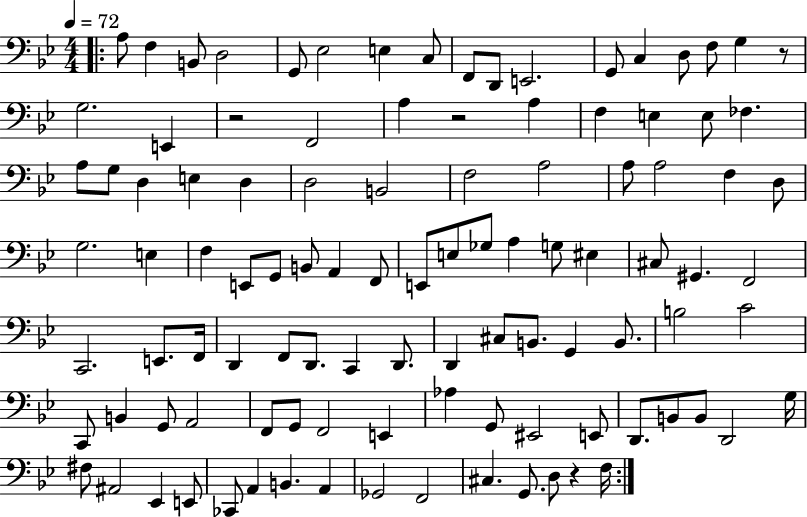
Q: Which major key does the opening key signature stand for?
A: Bb major